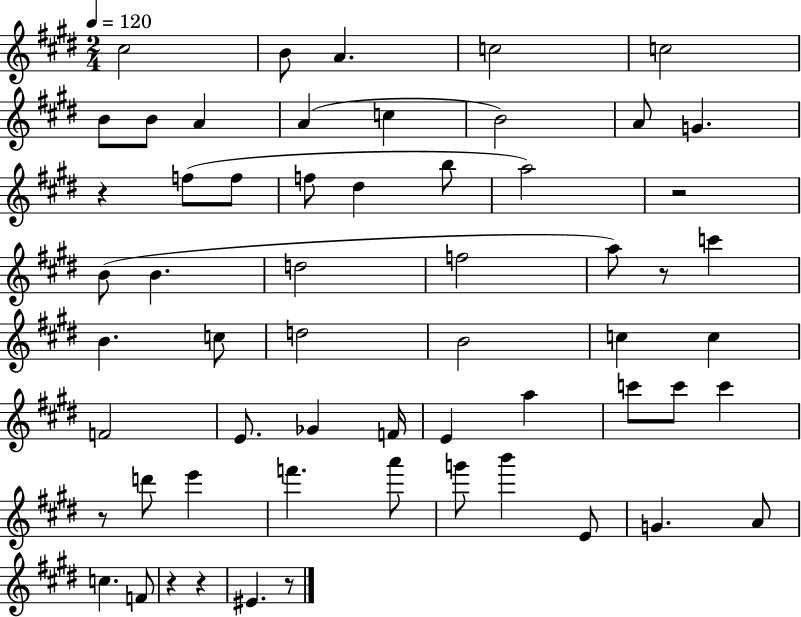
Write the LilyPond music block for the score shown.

{
  \clef treble
  \numericTimeSignature
  \time 2/4
  \key e \major
  \tempo 4 = 120
  cis''2 | b'8 a'4. | c''2 | c''2 | \break b'8 b'8 a'4 | a'4( c''4 | b'2) | a'8 g'4. | \break r4 f''8( f''8 | f''8 dis''4 b''8 | a''2) | r2 | \break b'8( b'4. | d''2 | f''2 | a''8) r8 c'''4 | \break b'4. c''8 | d''2 | b'2 | c''4 c''4 | \break f'2 | e'8. ges'4 f'16 | e'4 a''4 | c'''8 c'''8 c'''4 | \break r8 d'''8 e'''4 | f'''4. a'''8 | g'''8 b'''4 e'8 | g'4. a'8 | \break c''4. f'8 | r4 r4 | eis'4. r8 | \bar "|."
}